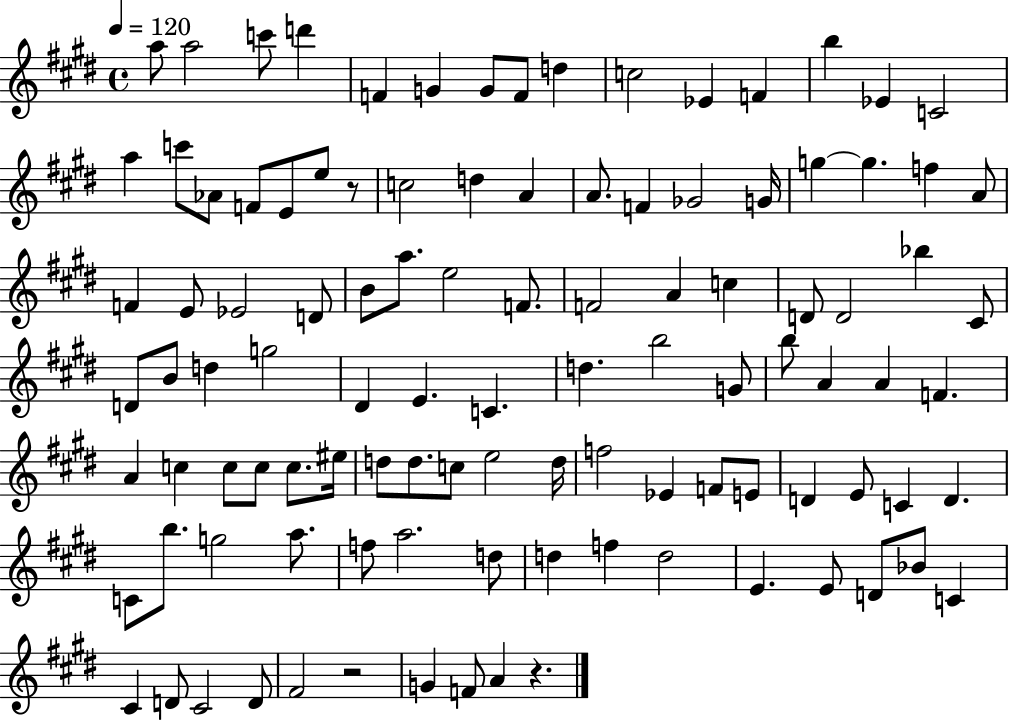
X:1
T:
M:C
L:1/8
Q:1/4=120
K:E
a a4 =c' =d'2 | =F2 =G2 =G =F =d2 | =c4 _E2 =F2 | b2 _E2 =C4 |
a2 =c' _A =F E e z | =c4 =d2 A2 | A3/2 =F2 _G4 =G/2 | =g2- =g3 =f2 A |
=F2 E _E4 =D | B a3/2 e4 =F3/2 | =F4 A2 =c2 | =D =D4 _b2 C |
=D B =d2 =g4 | D2 E3 =C3 | =d3 b4 =G | b A2 A2 =F3 |
A2 =c2 =c =c =c3/2 ^e/2 | =d =d3/2 =c e4 =d/2 | =f4 _E2 =F =E | =D2 E =C2 =D3 |
=C b3/2 =g4 a3/2 | =f a6 =d | =d2 =f2 =d4 | E3 E =D _B =C2 |
C2 =D C4 =D | F4 z4 | =G2 =F A2 z3 |]